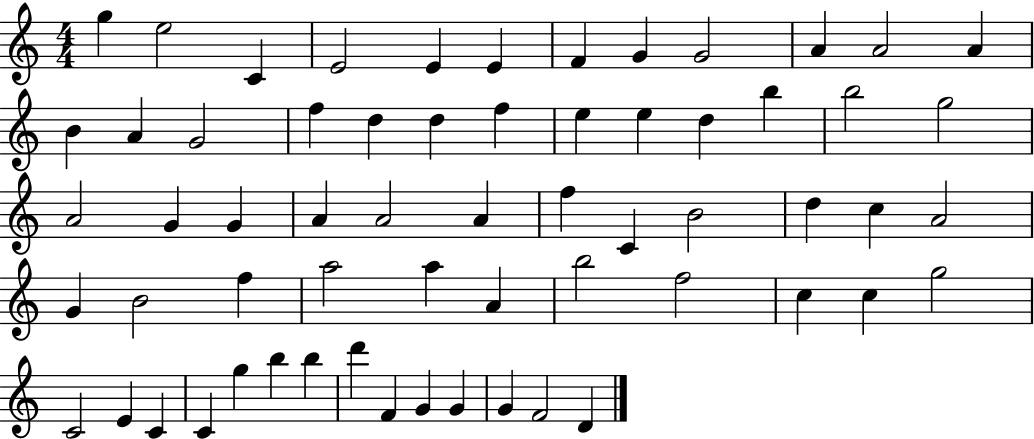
{
  \clef treble
  \numericTimeSignature
  \time 4/4
  \key c \major
  g''4 e''2 c'4 | e'2 e'4 e'4 | f'4 g'4 g'2 | a'4 a'2 a'4 | \break b'4 a'4 g'2 | f''4 d''4 d''4 f''4 | e''4 e''4 d''4 b''4 | b''2 g''2 | \break a'2 g'4 g'4 | a'4 a'2 a'4 | f''4 c'4 b'2 | d''4 c''4 a'2 | \break g'4 b'2 f''4 | a''2 a''4 a'4 | b''2 f''2 | c''4 c''4 g''2 | \break c'2 e'4 c'4 | c'4 g''4 b''4 b''4 | d'''4 f'4 g'4 g'4 | g'4 f'2 d'4 | \break \bar "|."
}